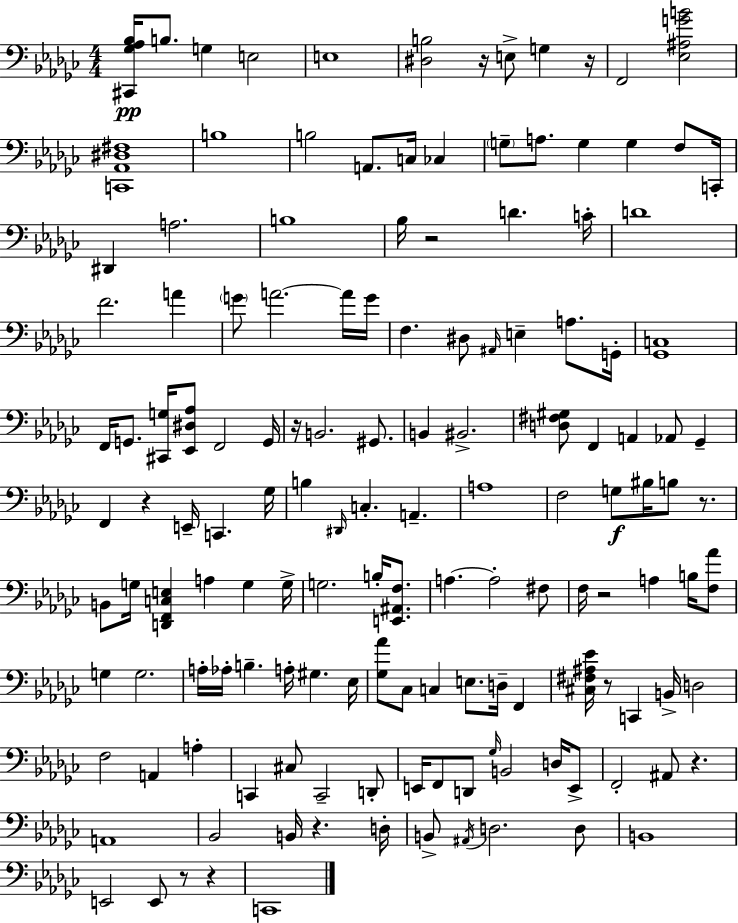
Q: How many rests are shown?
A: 12